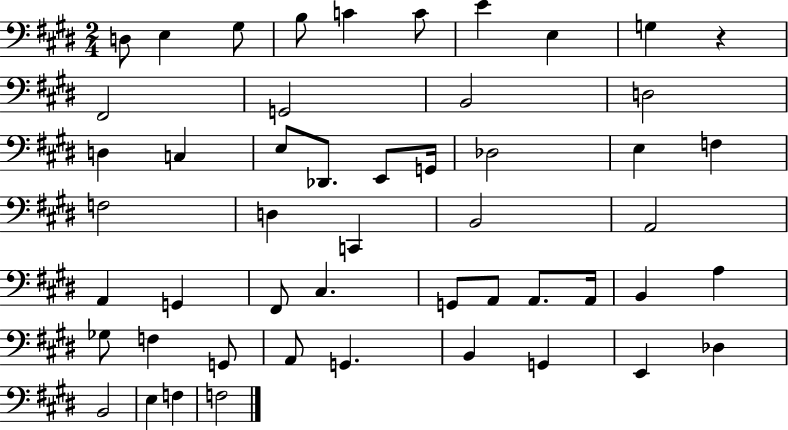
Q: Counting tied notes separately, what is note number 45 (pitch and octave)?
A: E2